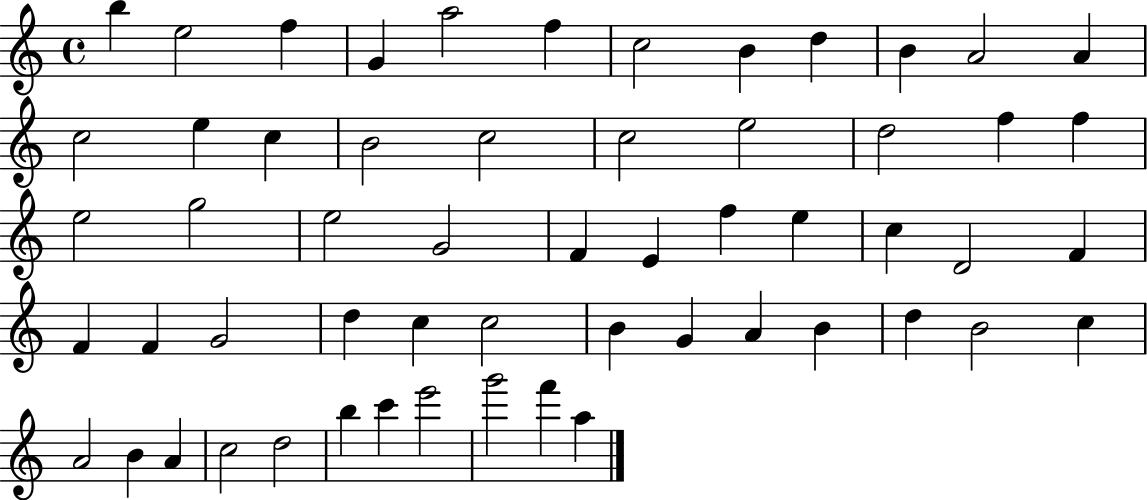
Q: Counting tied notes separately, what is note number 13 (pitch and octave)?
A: C5